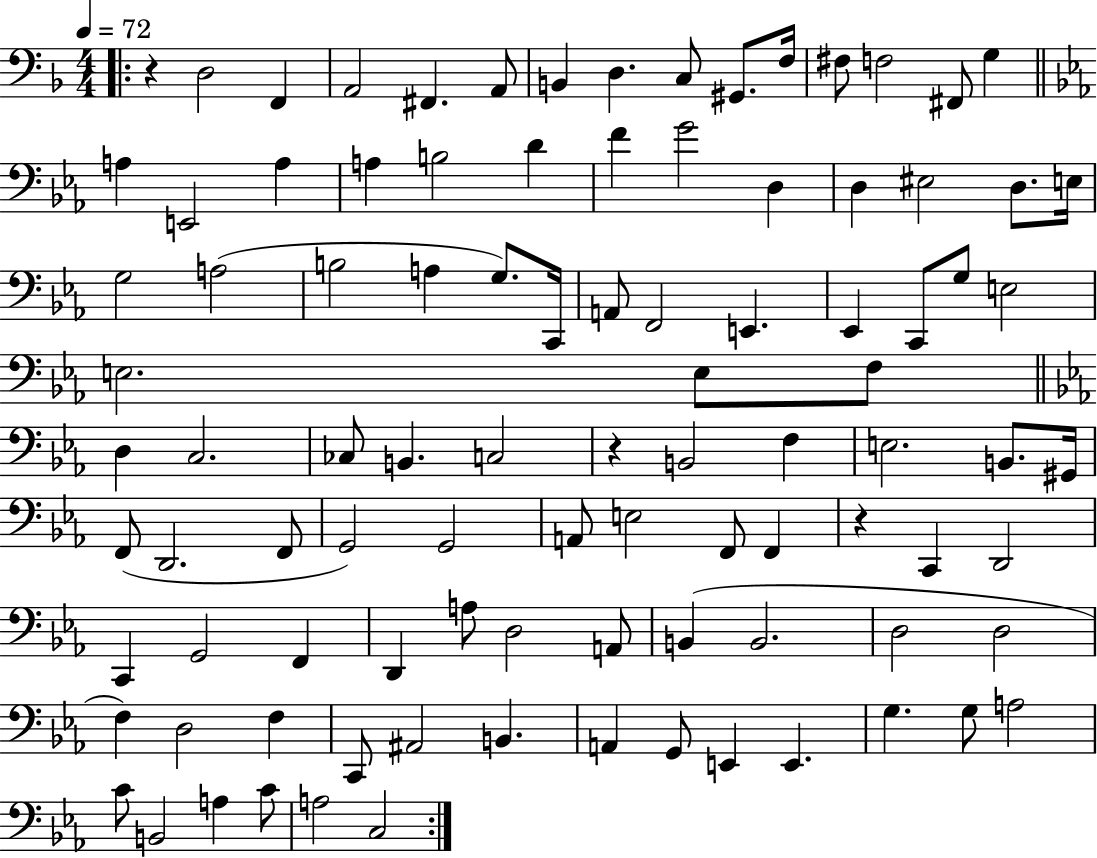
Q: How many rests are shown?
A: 3